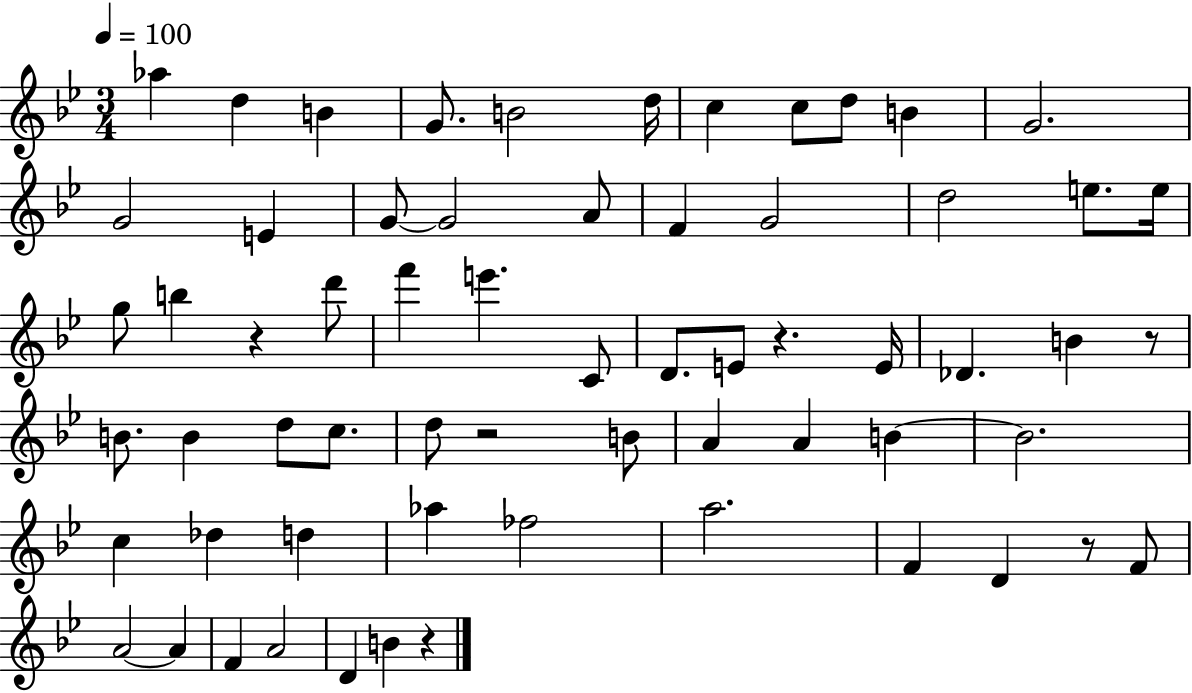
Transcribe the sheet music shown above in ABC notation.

X:1
T:
M:3/4
L:1/8
Q:1/4=100
K:Bb
_a2 d2 =B2 | G3/2 =B4 d/2 | c2 c d =B2 | G6 |
G4 =E2 | G- G4 A | F2 G4 | d4 =e3/2 =e/2 |
g =b2 z2 d' | f'2 =e'3 C | D3/2 =E z3 =E/2 | _D3 =B2 z |
=B3/2 =B2 d c3/2 | d z4 =B | A2 A2 =B2- | =B6 |
c2 _d2 =d2 | _a2 _f4 | a6 | F2 D2 z F |
A4- A2 | F2 A4 | D2 =B2 z2 |]